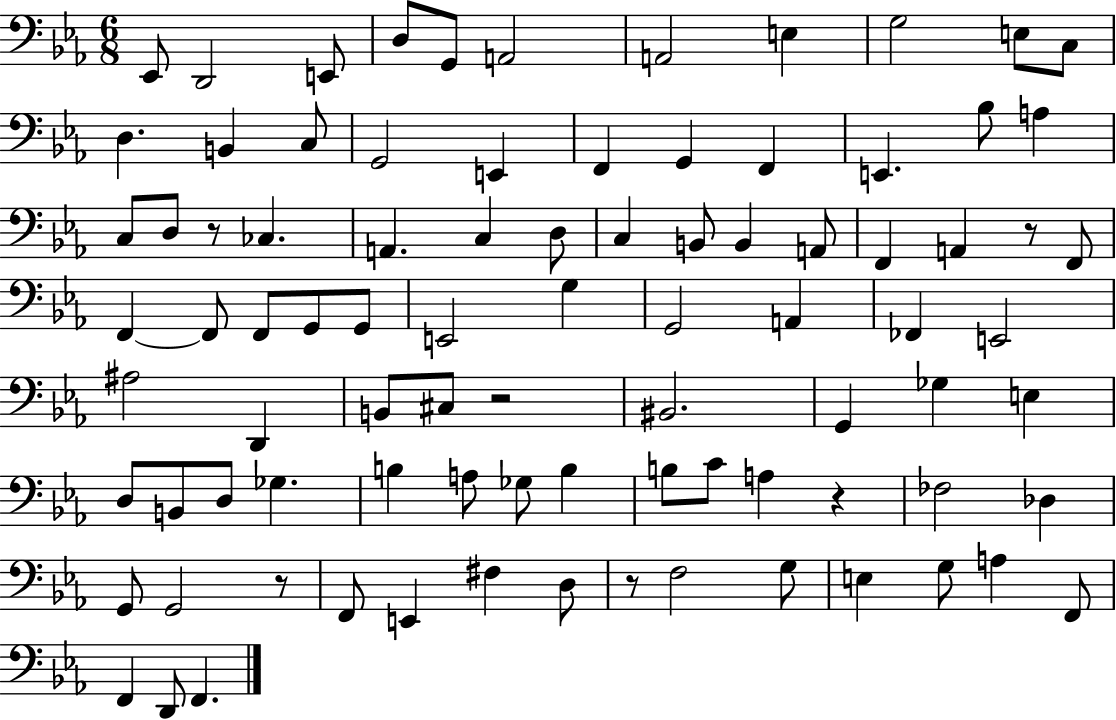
{
  \clef bass
  \numericTimeSignature
  \time 6/8
  \key ees \major
  ees,8 d,2 e,8 | d8 g,8 a,2 | a,2 e4 | g2 e8 c8 | \break d4. b,4 c8 | g,2 e,4 | f,4 g,4 f,4 | e,4. bes8 a4 | \break c8 d8 r8 ces4. | a,4. c4 d8 | c4 b,8 b,4 a,8 | f,4 a,4 r8 f,8 | \break f,4~ f,8 f,8 g,8 g,8 | e,2 g4 | g,2 a,4 | fes,4 e,2 | \break ais2 d,4 | b,8 cis8 r2 | bis,2. | g,4 ges4 e4 | \break d8 b,8 d8 ges4. | b4 a8 ges8 b4 | b8 c'8 a4 r4 | fes2 des4 | \break g,8 g,2 r8 | f,8 e,4 fis4 d8 | r8 f2 g8 | e4 g8 a4 f,8 | \break f,4 d,8 f,4. | \bar "|."
}